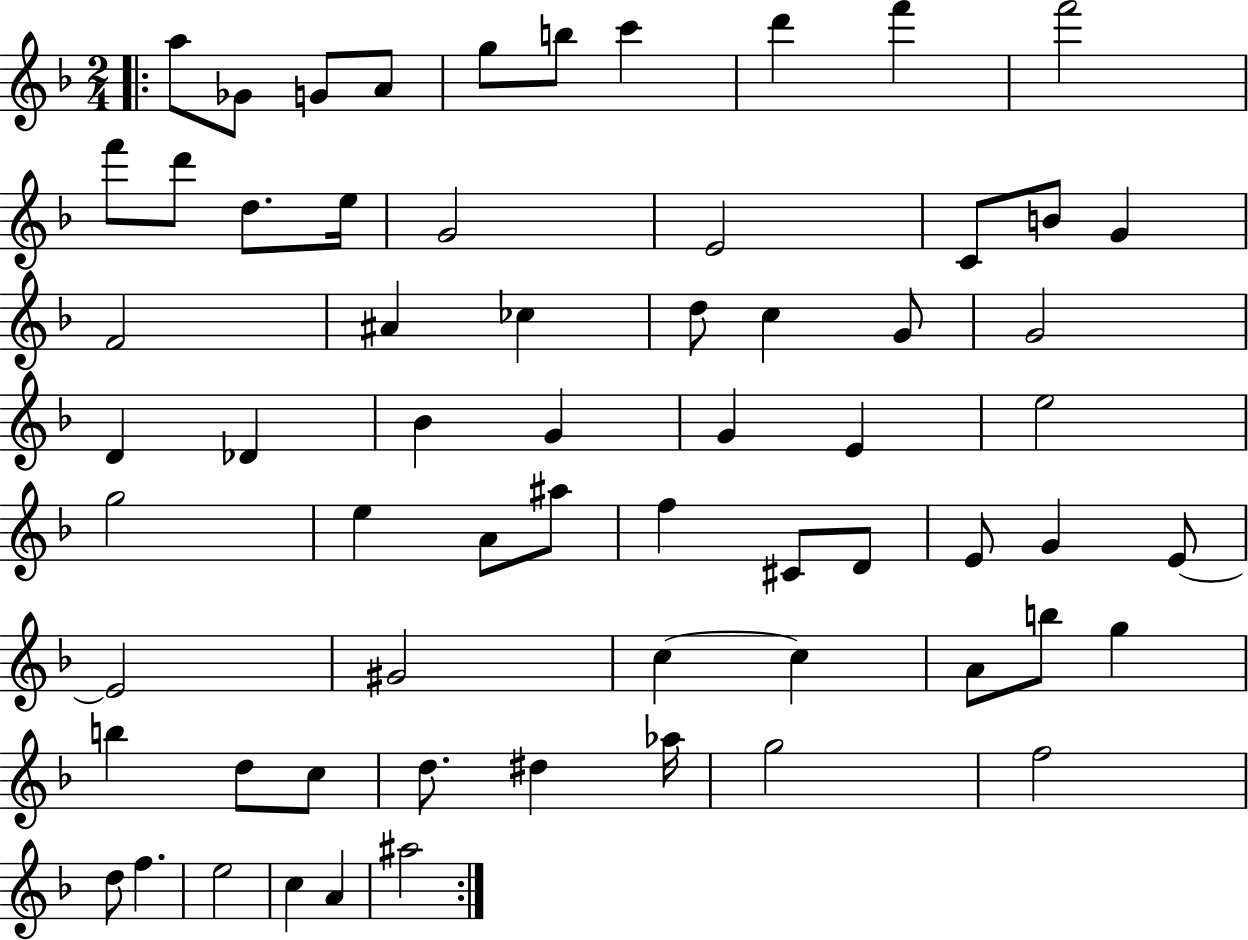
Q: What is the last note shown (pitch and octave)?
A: A#5